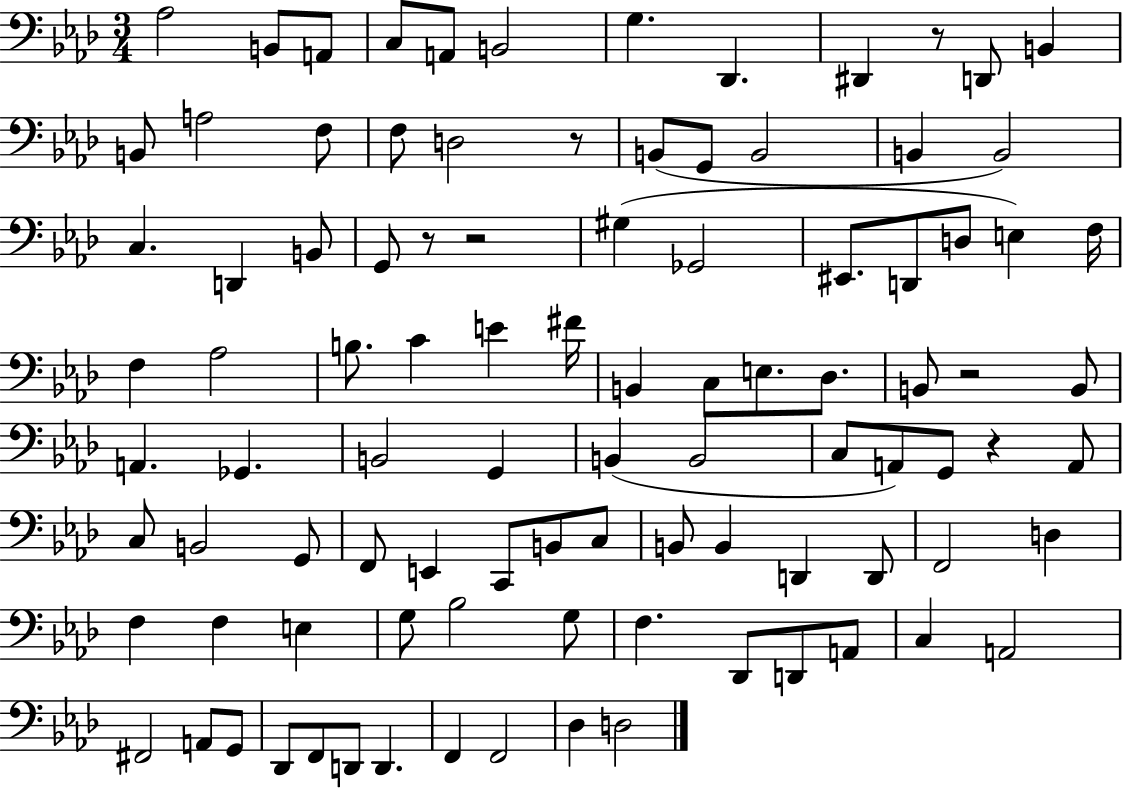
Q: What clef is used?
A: bass